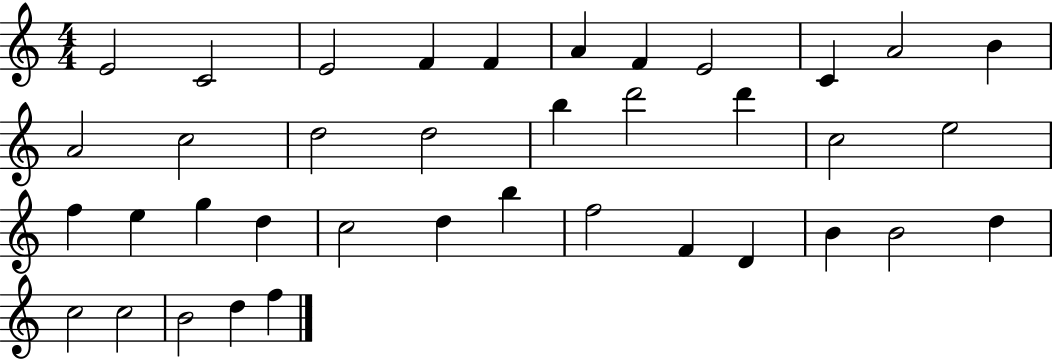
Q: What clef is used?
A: treble